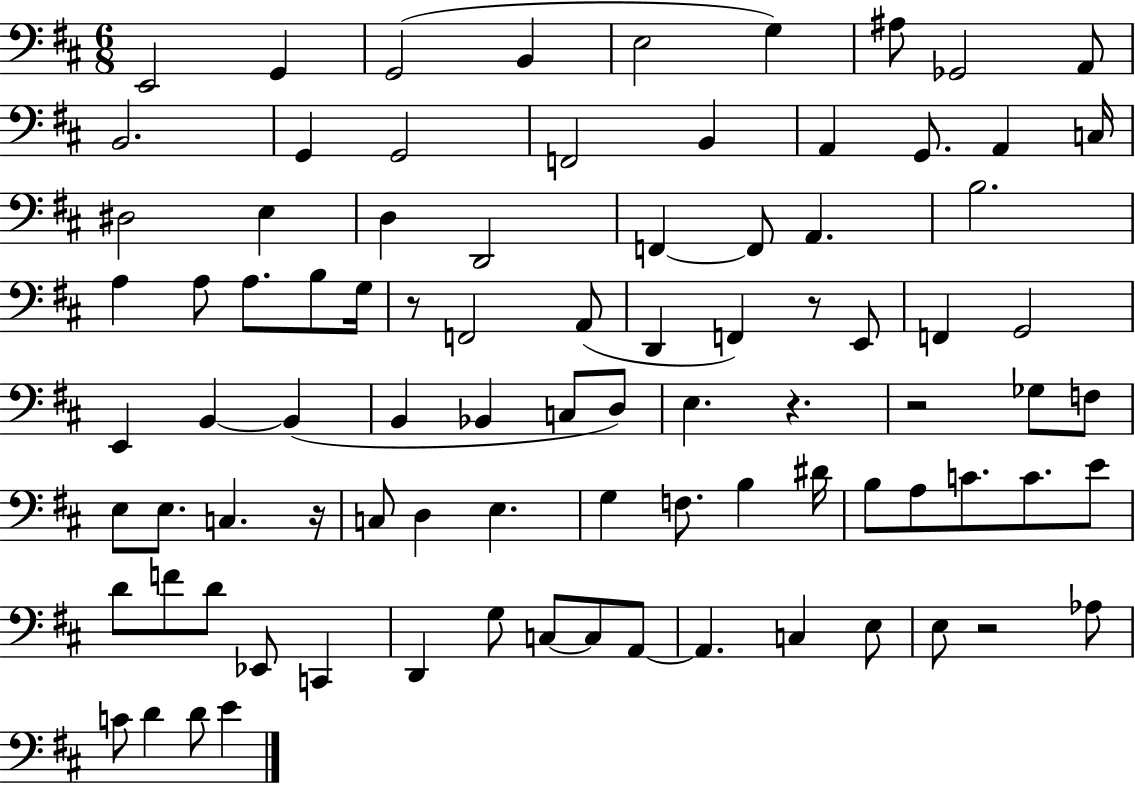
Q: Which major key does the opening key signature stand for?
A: D major